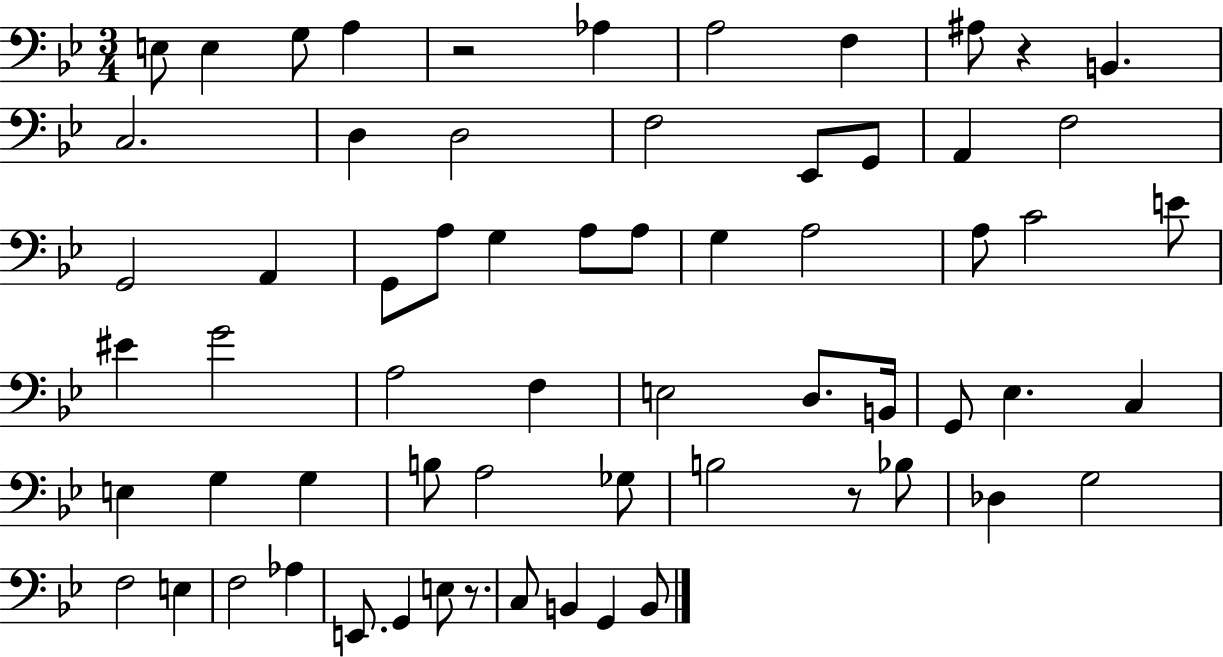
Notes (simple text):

E3/e E3/q G3/e A3/q R/h Ab3/q A3/h F3/q A#3/e R/q B2/q. C3/h. D3/q D3/h F3/h Eb2/e G2/e A2/q F3/h G2/h A2/q G2/e A3/e G3/q A3/e A3/e G3/q A3/h A3/e C4/h E4/e E#4/q G4/h A3/h F3/q E3/h D3/e. B2/s G2/e Eb3/q. C3/q E3/q G3/q G3/q B3/e A3/h Gb3/e B3/h R/e Bb3/e Db3/q G3/h F3/h E3/q F3/h Ab3/q E2/e. G2/q E3/e R/e. C3/e B2/q G2/q B2/e